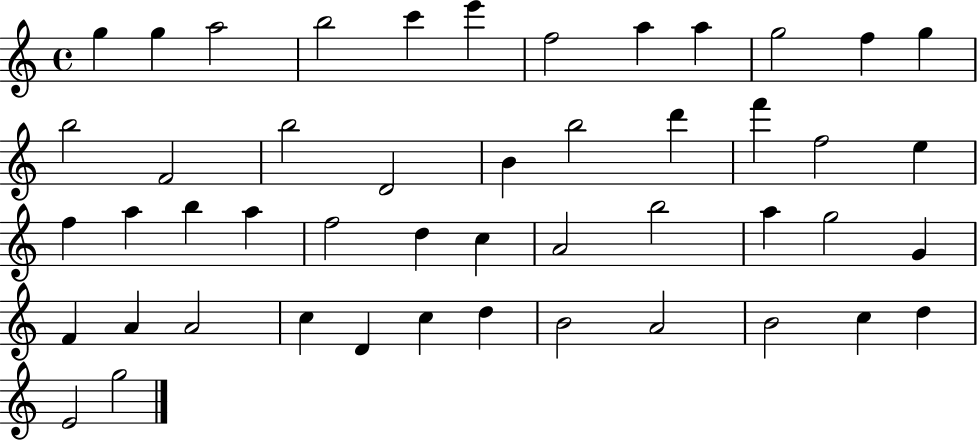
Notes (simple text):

G5/q G5/q A5/h B5/h C6/q E6/q F5/h A5/q A5/q G5/h F5/q G5/q B5/h F4/h B5/h D4/h B4/q B5/h D6/q F6/q F5/h E5/q F5/q A5/q B5/q A5/q F5/h D5/q C5/q A4/h B5/h A5/q G5/h G4/q F4/q A4/q A4/h C5/q D4/q C5/q D5/q B4/h A4/h B4/h C5/q D5/q E4/h G5/h